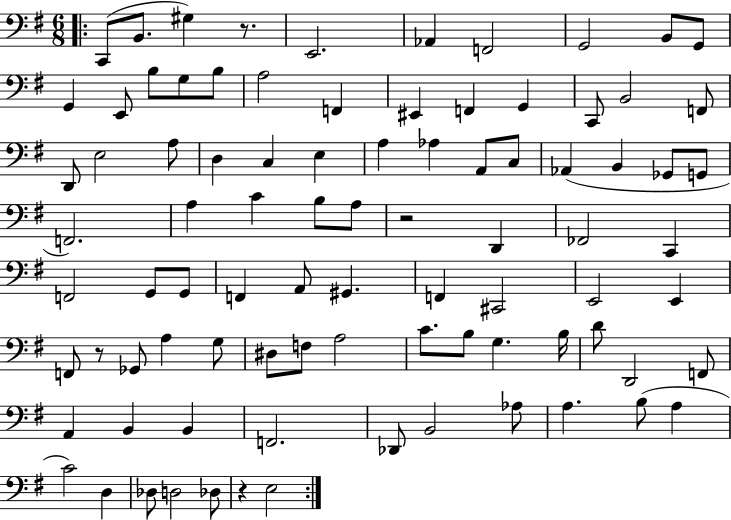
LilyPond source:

{
  \clef bass
  \numericTimeSignature
  \time 6/8
  \key g \major
  \repeat volta 2 { \bar ".|:" c,8( b,8. gis4) r8. | e,2. | aes,4 f,2 | g,2 b,8 g,8 | \break g,4 e,8 b8 g8 b8 | a2 f,4 | eis,4 f,4 g,4 | c,8 b,2 f,8 | \break d,8 e2 a8 | d4 c4 e4 | a4 aes4 a,8 c8 | aes,4( b,4 ges,8 g,8 | \break f,2.) | a4 c'4 b8 a8 | r2 d,4 | fes,2 c,4 | \break f,2 g,8 g,8 | f,4 a,8 gis,4. | f,4 cis,2 | e,2 e,4 | \break f,8 r8 ges,8 a4 g8 | dis8 f8 a2 | c'8. b8 g4. b16 | d'8 d,2 f,8 | \break a,4 b,4 b,4 | f,2. | des,8 b,2 aes8 | a4. b8( a4 | \break c'2) d4 | des8 d2 des8 | r4 e2 | }
}